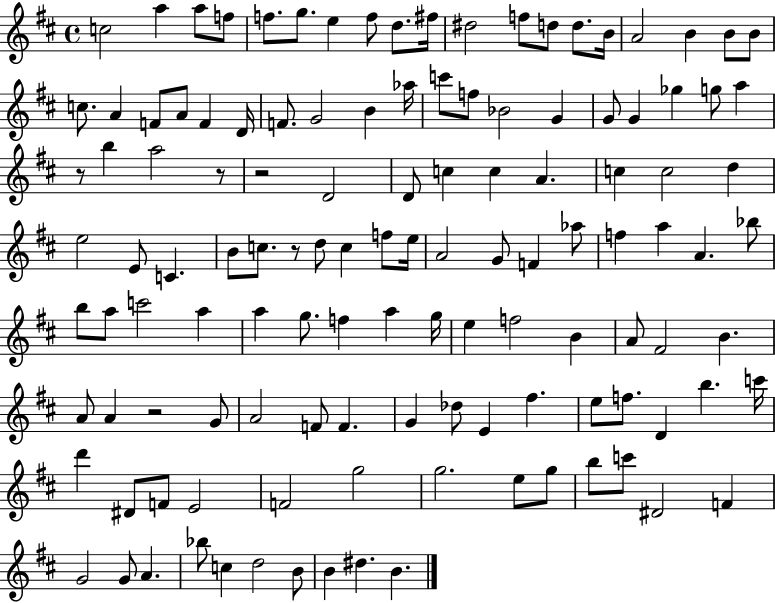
C5/h A5/q A5/e F5/e F5/e. G5/e. E5/q F5/e D5/e. F#5/s D#5/h F5/e D5/e D5/e. B4/s A4/h B4/q B4/e B4/e C5/e. A4/q F4/e A4/e F4/q D4/s F4/e. G4/h B4/q Ab5/s C6/e F5/e Bb4/h G4/q G4/e G4/q Gb5/q G5/e A5/q R/e B5/q A5/h R/e R/h D4/h D4/e C5/q C5/q A4/q. C5/q C5/h D5/q E5/h E4/e C4/q. B4/e C5/e. R/e D5/e C5/q F5/e E5/s A4/h G4/e F4/q Ab5/e F5/q A5/q A4/q. Bb5/e B5/e A5/e C6/h A5/q A5/q G5/e. F5/q A5/q G5/s E5/q F5/h B4/q A4/e F#4/h B4/q. A4/e A4/q R/h G4/e A4/h F4/e F4/q. G4/q Db5/e E4/q F#5/q. E5/e F5/e. D4/q B5/q. C6/s D6/q D#4/e F4/e E4/h F4/h G5/h G5/h. E5/e G5/e B5/e C6/e D#4/h F4/q G4/h G4/e A4/q. Bb5/e C5/q D5/h B4/e B4/q D#5/q. B4/q.